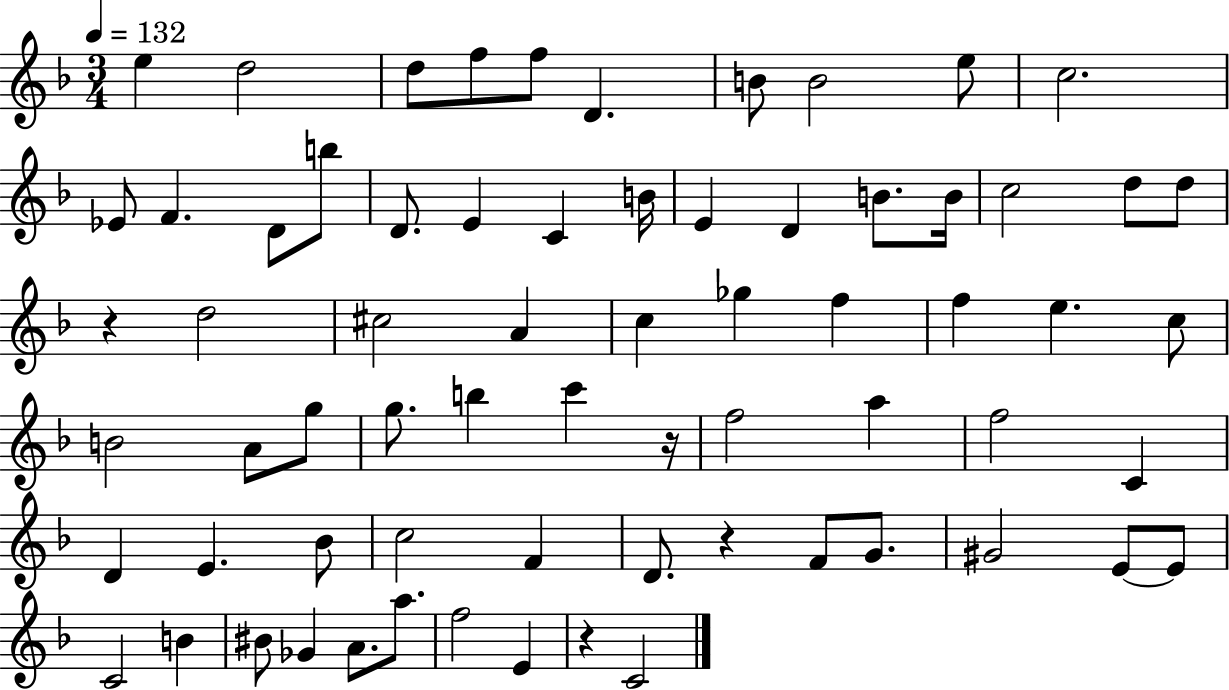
{
  \clef treble
  \numericTimeSignature
  \time 3/4
  \key f \major
  \tempo 4 = 132
  e''4 d''2 | d''8 f''8 f''8 d'4. | b'8 b'2 e''8 | c''2. | \break ees'8 f'4. d'8 b''8 | d'8. e'4 c'4 b'16 | e'4 d'4 b'8. b'16 | c''2 d''8 d''8 | \break r4 d''2 | cis''2 a'4 | c''4 ges''4 f''4 | f''4 e''4. c''8 | \break b'2 a'8 g''8 | g''8. b''4 c'''4 r16 | f''2 a''4 | f''2 c'4 | \break d'4 e'4. bes'8 | c''2 f'4 | d'8. r4 f'8 g'8. | gis'2 e'8~ e'8 | \break c'2 b'4 | bis'8 ges'4 a'8. a''8. | f''2 e'4 | r4 c'2 | \break \bar "|."
}